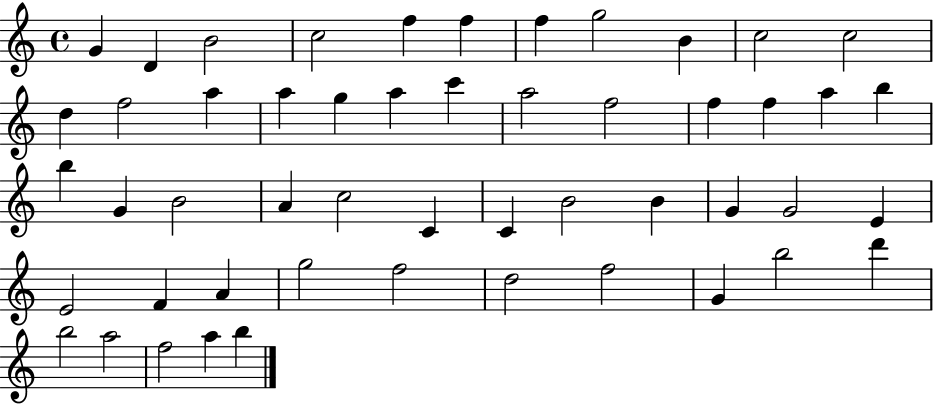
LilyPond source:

{
  \clef treble
  \time 4/4
  \defaultTimeSignature
  \key c \major
  g'4 d'4 b'2 | c''2 f''4 f''4 | f''4 g''2 b'4 | c''2 c''2 | \break d''4 f''2 a''4 | a''4 g''4 a''4 c'''4 | a''2 f''2 | f''4 f''4 a''4 b''4 | \break b''4 g'4 b'2 | a'4 c''2 c'4 | c'4 b'2 b'4 | g'4 g'2 e'4 | \break e'2 f'4 a'4 | g''2 f''2 | d''2 f''2 | g'4 b''2 d'''4 | \break b''2 a''2 | f''2 a''4 b''4 | \bar "|."
}